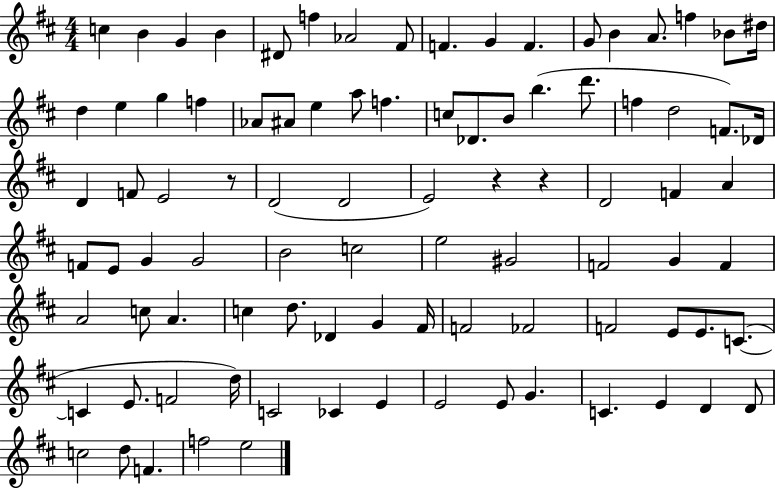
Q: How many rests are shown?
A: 3